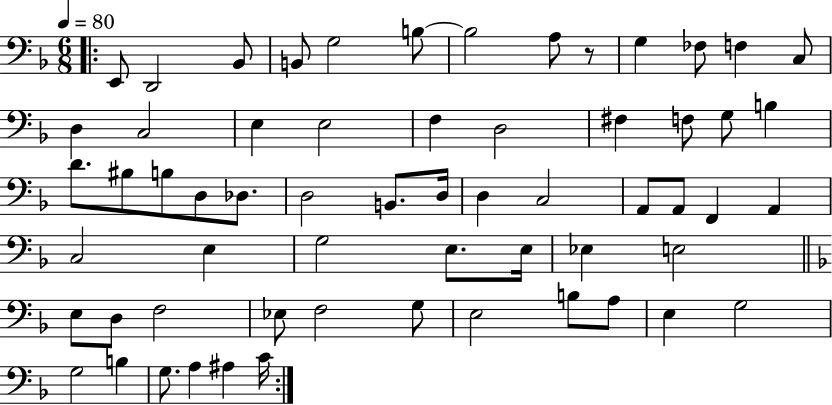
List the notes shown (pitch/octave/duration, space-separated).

E2/e D2/h Bb2/e B2/e G3/h B3/e B3/h A3/e R/e G3/q Fb3/e F3/q C3/e D3/q C3/h E3/q E3/h F3/q D3/h F#3/q F3/e G3/e B3/q D4/e. B#3/e B3/e D3/e Db3/e. D3/h B2/e. D3/s D3/q C3/h A2/e A2/e F2/q A2/q C3/h E3/q G3/h E3/e. E3/s Eb3/q E3/h E3/e D3/e F3/h Eb3/e F3/h G3/e E3/h B3/e A3/e E3/q G3/h G3/h B3/q G3/e. A3/q A#3/q C4/s